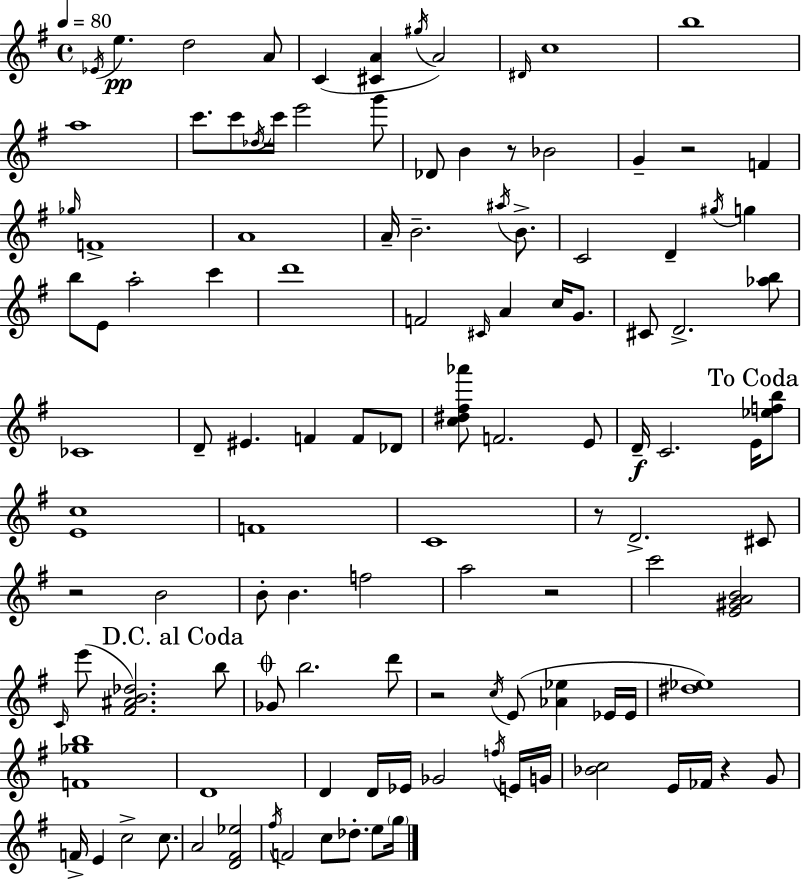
{
  \clef treble
  \time 4/4
  \defaultTimeSignature
  \key g \major
  \tempo 4 = 80
  \acciaccatura { ees'16 }\pp e''4. d''2 a'8 | c'4( <cis' a'>4 \acciaccatura { gis''16 } a'2) | \grace { dis'16 } c''1 | b''1 | \break a''1 | c'''8. c'''8 \acciaccatura { des''16 } c'''16 e'''2 g'''8 | des'8 b'4 r8 bes'2 | g'4-- r2 f'4 | \break \grace { ges''16 } f'1-> | a'1 | a'16-- b'2.-- \acciaccatura { ais''16 } b'8.-> | c'2 d'4-- \acciaccatura { gis''16 } g''4 | \break b''8 e'8 a''2-. c'''4 | d'''1 | f'2 \grace { cis'16 } a'4 c''16 g'8. | cis'8 d'2.-> <aes'' b''>8 | \break ces'1 | d'8-- eis'4. f'4 f'8 des'8 | <c'' dis'' fis'' aes'''>8 f'2. e'8 | d'16--\f c'2. e'16 <ees'' f'' b''>8 | \break \once \override Score.RehearsalMark.break-visibility = #begin-of-line-invisible \once \override Score.RehearsalMark.self-alignment-X = #RIGHT \mark "To Coda" <e' c''>1 | f'1 | c'1 | r8 d'2.-> cis'8 | \break r2 b'2 | b'8-. b'4. f''2 | a''2 r2 | c'''2 <e' gis' a' b'>2 | \break \grace { c'16 }( e'''8 <fis' ais' b' des''>2.) b''8 | \once \override Score.RehearsalMark.break-visibility = #begin-of-line-invisible \once \override Score.RehearsalMark.self-alignment-X = #RIGHT \mark "D.C. al Coda" <>^\markup { \musicglyph "scripts.coda" } ges'8 b''2. d'''8 | r2 \acciaccatura { c''16 }( e'8 <aes' ees''>4 ees'16 ees'16 | <dis'' ees''>1) | \break <f' ges'' b''>1 | d'1 | d'4 d'16 ees'16 ges'2 \acciaccatura { f''16 } e'16 g'16 | <bes' c''>2 e'16 fes'16 r4 g'8 | \break f'16-> e'4 c''2-> c''8. | a'2 <d' fis' ees''>2 | \acciaccatura { fis''16 } f'2 c''8 des''8.-. e''8 \parenthesize g''16 | \bar "|."
}